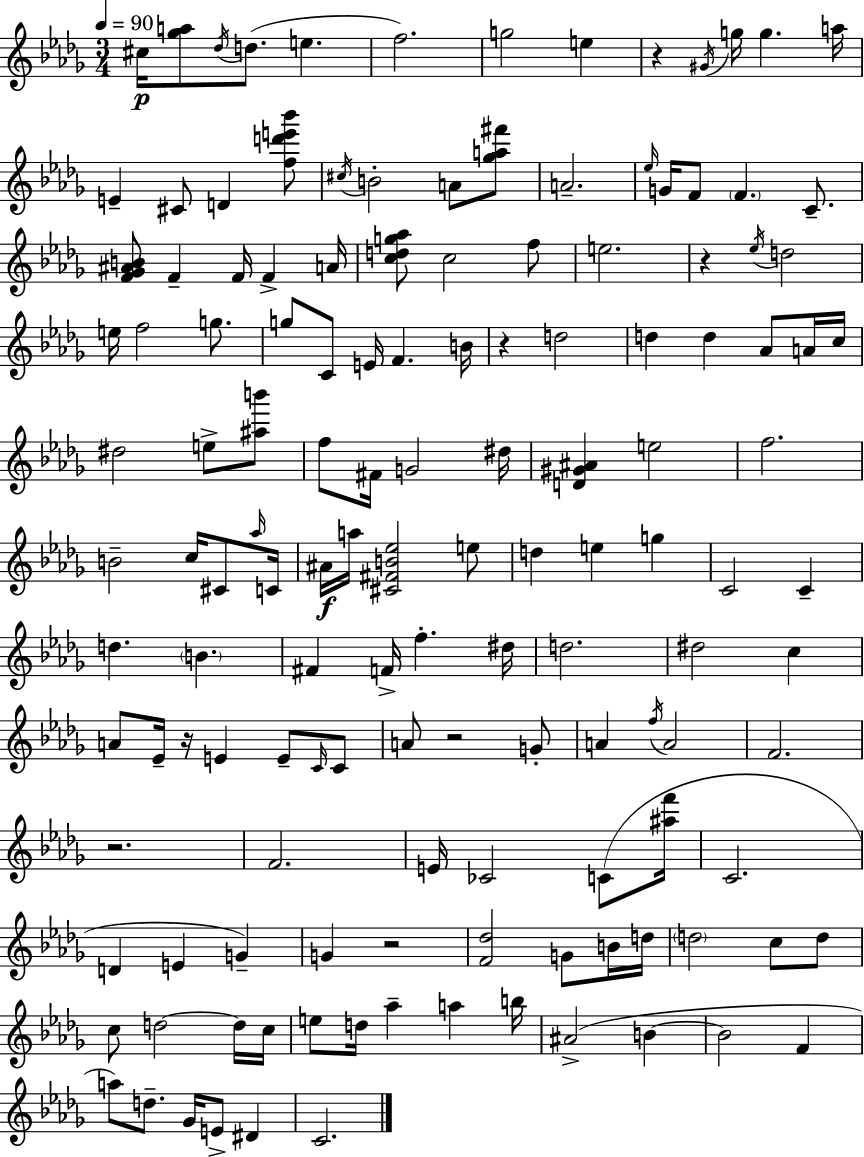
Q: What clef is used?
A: treble